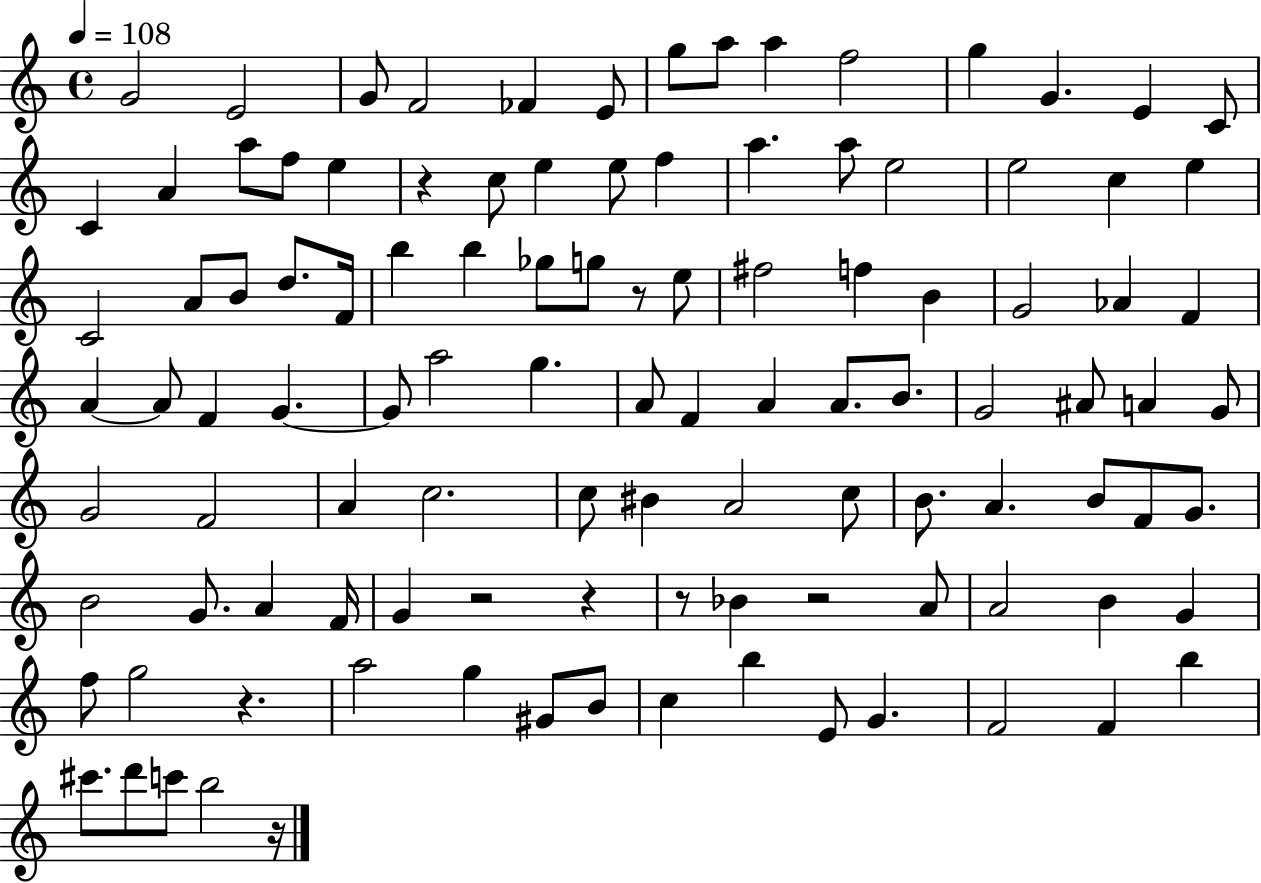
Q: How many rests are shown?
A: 8